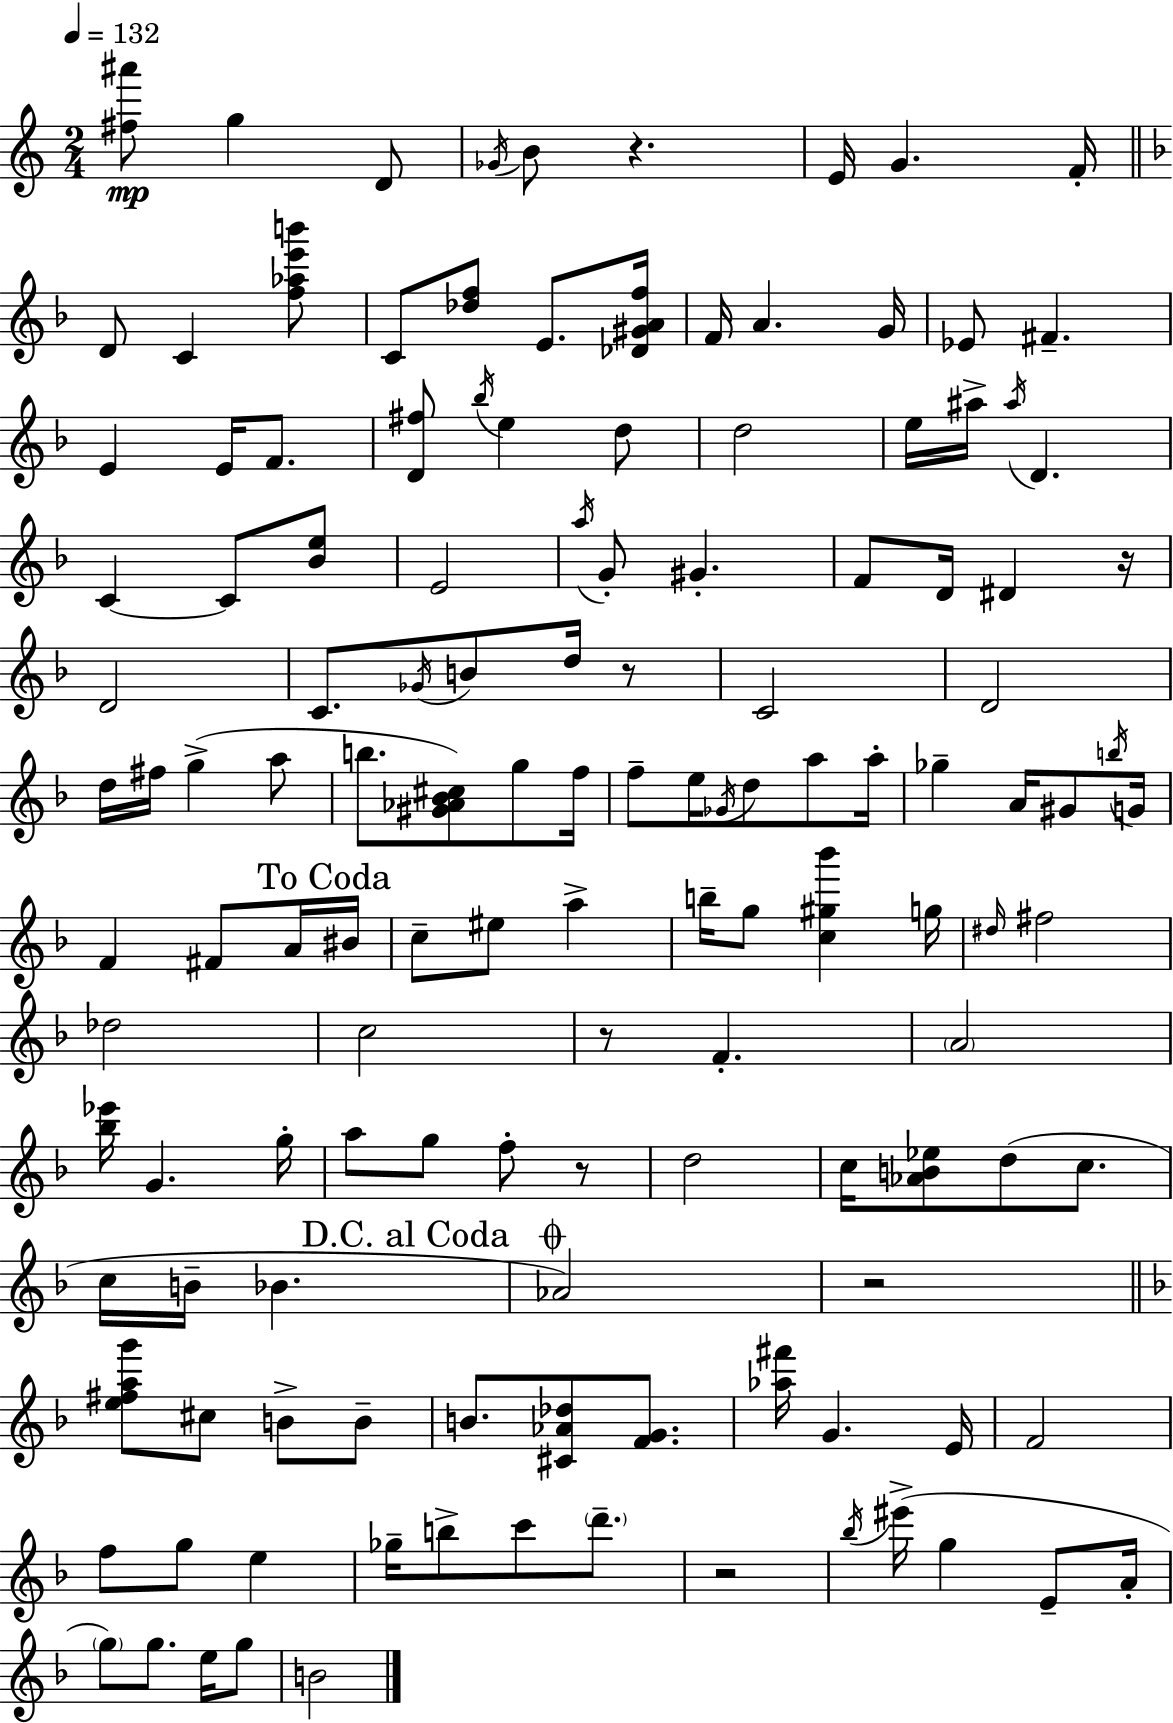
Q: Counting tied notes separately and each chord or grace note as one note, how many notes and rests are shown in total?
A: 135